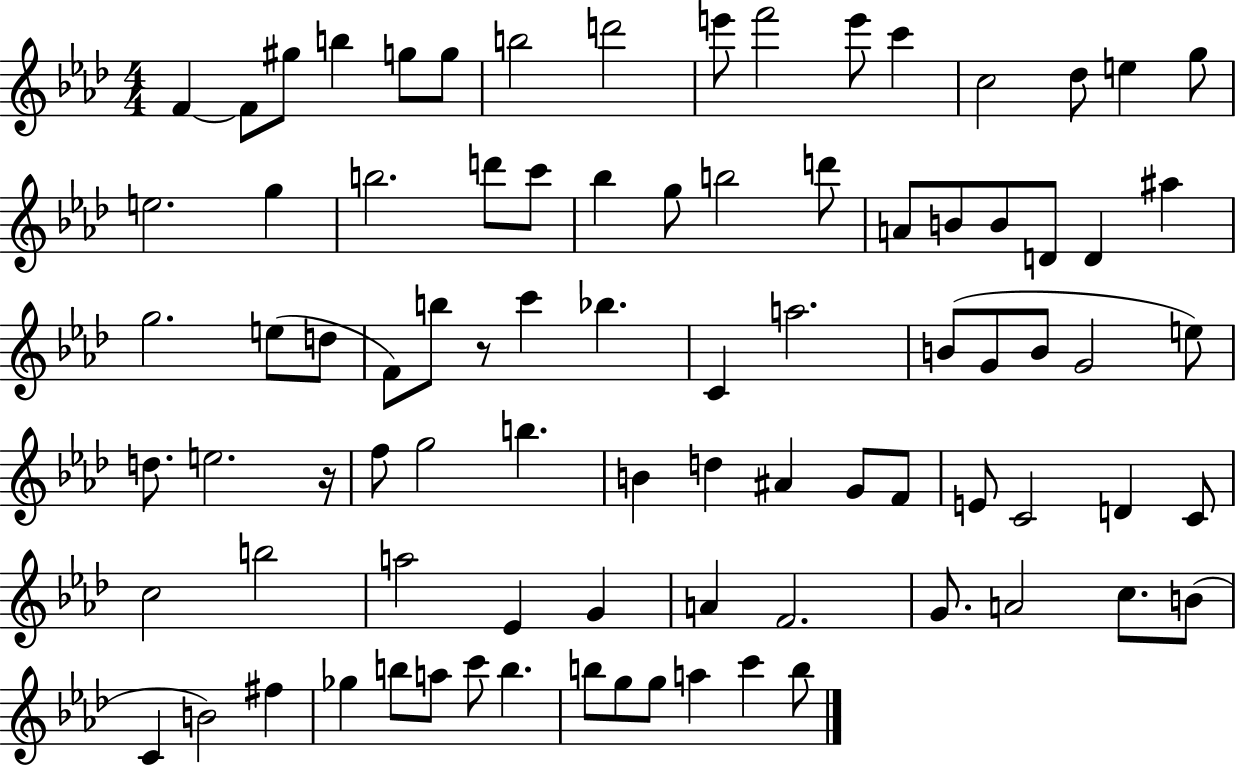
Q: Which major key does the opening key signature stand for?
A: Ab major